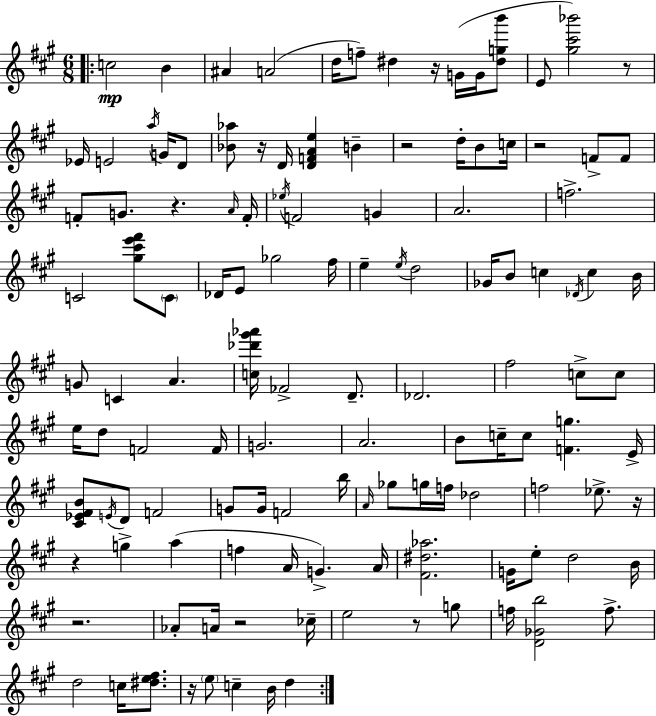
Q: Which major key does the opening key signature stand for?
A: A major